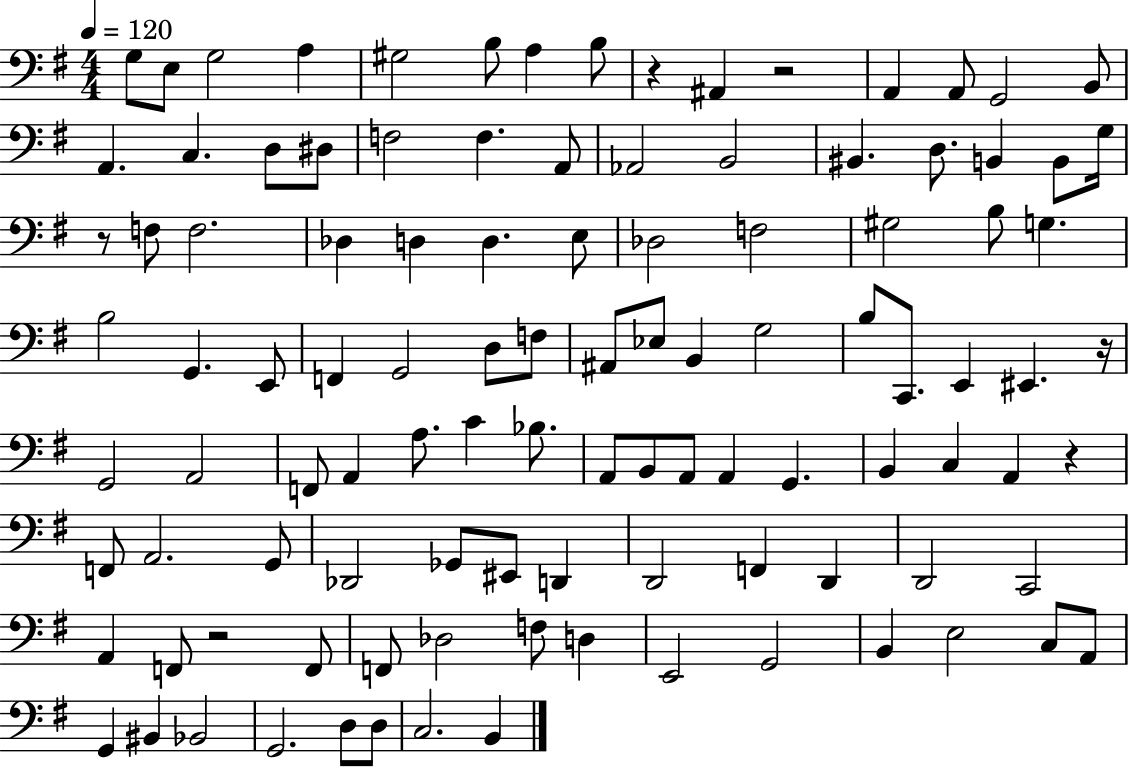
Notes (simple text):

G3/e E3/e G3/h A3/q G#3/h B3/e A3/q B3/e R/q A#2/q R/h A2/q A2/e G2/h B2/e A2/q. C3/q. D3/e D#3/e F3/h F3/q. A2/e Ab2/h B2/h B#2/q. D3/e. B2/q B2/e G3/s R/e F3/e F3/h. Db3/q D3/q D3/q. E3/e Db3/h F3/h G#3/h B3/e G3/q. B3/h G2/q. E2/e F2/q G2/h D3/e F3/e A#2/e Eb3/e B2/q G3/h B3/e C2/e. E2/q E#2/q. R/s G2/h A2/h F2/e A2/q A3/e. C4/q Bb3/e. A2/e B2/e A2/e A2/q G2/q. B2/q C3/q A2/q R/q F2/e A2/h. G2/e Db2/h Gb2/e E#2/e D2/q D2/h F2/q D2/q D2/h C2/h A2/q F2/e R/h F2/e F2/e Db3/h F3/e D3/q E2/h G2/h B2/q E3/h C3/e A2/e G2/q B#2/q Bb2/h G2/h. D3/e D3/e C3/h. B2/q